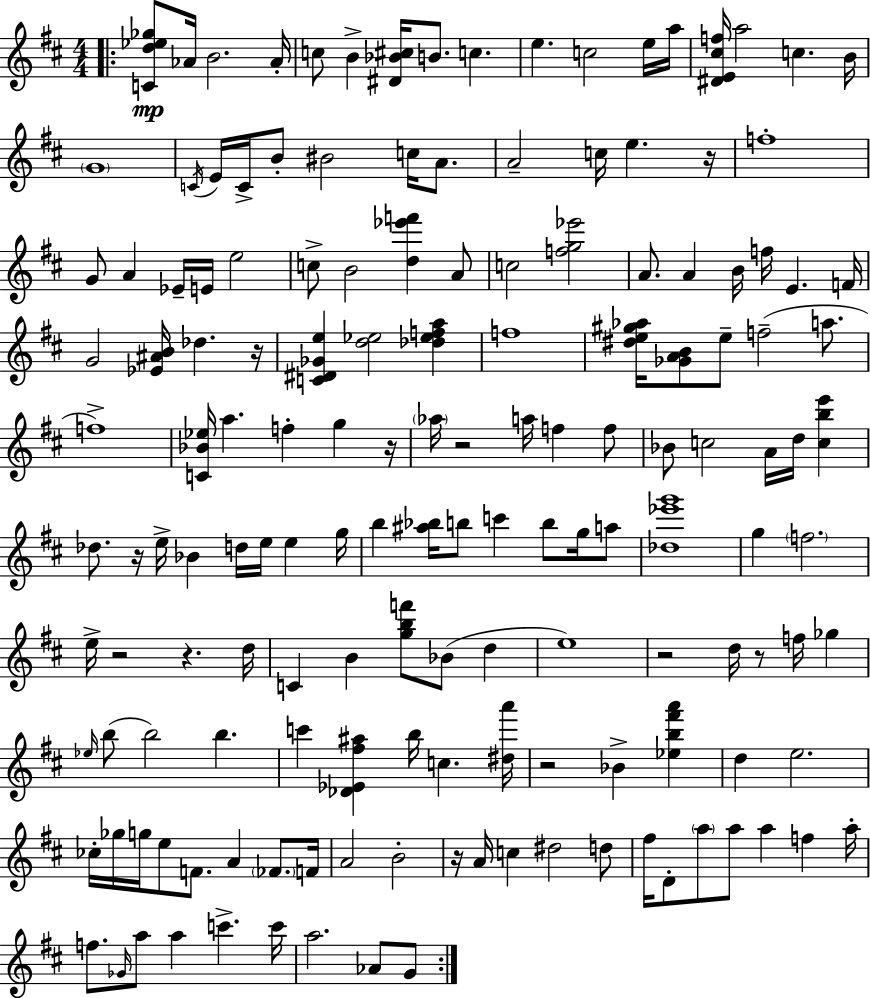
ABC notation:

X:1
T:
M:4/4
L:1/8
K:D
|: !mp![=Cd_e_g] _A/2 B6 ._A/2 | =c !accent!B2 [^D_B^c]/2 =B3/2 =c3 | e3 =c4 e/2 a/2 | [^DEc=f]/2 a4 =c3 B/2 |
G8 | {/=C/2} E/2 !accent!=C/2 .B ^B4 =c/2 A3/2 | !tenuto!A4 =c/2 e3 z/2 | .=f8 |
G A2 !tenuto!_E/2 =E/2 =e4 | !accent!=c B4 [d_e'=f']2 A | =c4 [=fg_e']4 | A3/2 A2 B/2 =f/2 E3 =F/2 |
G4 [_E^AB]/2 _d3 z/2 | [=C^D_Ge]2 [=d_e]4 [_d_e=fa]2 | =f8 | [^de^g_a]/2 [_G=AB] !tenuto!e (!tenuto!=f4 =a3/2 |
!accent!=f8) | [=C_B_e]/2 a3 .=f2 g2 z/2 | _a/2 z4 =a/2 =f2 =f | _B =c4 A/2 d/2 [=c=be']2 |
_d3/2 z/2 !accent!e/2 _B2 =d/2 e/2 e2 g/2 | b2 [^a_b]/2 =b =c'2 =b g/2 =a | [_d_e'g']8 | g2 =f6 |
!accent!e/2 z4 z3 d/2 | =C2 B2 [gb=f'] (_B d2 | e8) | z4 d/2 z =f/2 _g2 |
{_e/2} (b b4) b3 | =c'2 [_D_Ef^a]2 b/2 =c3 [^d=a']/2 | z4 !accent!_B2 [_e=bf'a']2 | d2 e6 |
._c/2 _g/2 =g/2 e =F3/2 A2 _F3/2 =F/2 | A4 .B4 | z/2 A/2 =c2 ^d4 =d | f/2 .D a a a2 =f2 .a/2 |
=f3/2 {_G/2} a a2 !accent!=c'3 =c'/2 | a6 _A G :|